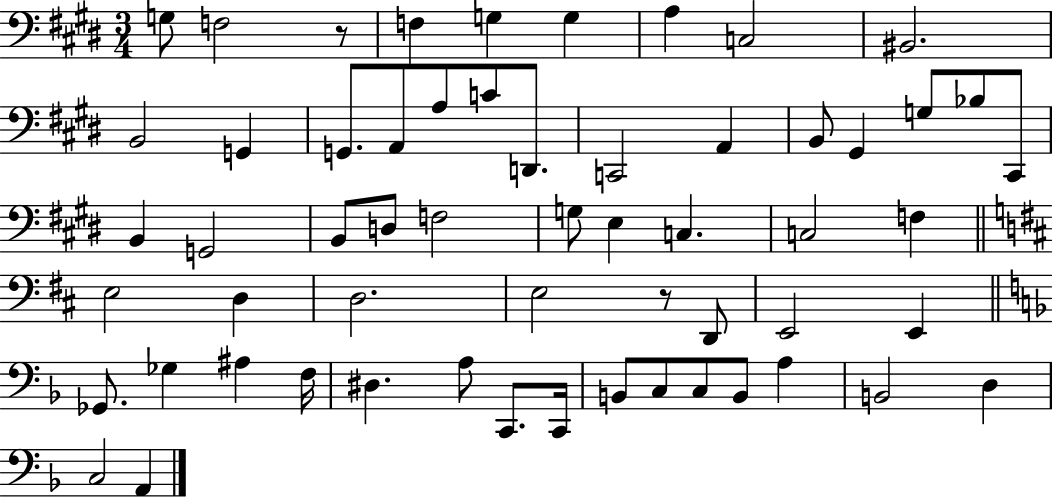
G3/e F3/h R/e F3/q G3/q G3/q A3/q C3/h B#2/h. B2/h G2/q G2/e. A2/e A3/e C4/e D2/e. C2/h A2/q B2/e G#2/q G3/e Bb3/e C#2/e B2/q G2/h B2/e D3/e F3/h G3/e E3/q C3/q. C3/h F3/q E3/h D3/q D3/h. E3/h R/e D2/e E2/h E2/q Gb2/e. Gb3/q A#3/q F3/s D#3/q. A3/e C2/e. C2/s B2/e C3/e C3/e B2/e A3/q B2/h D3/q C3/h A2/q